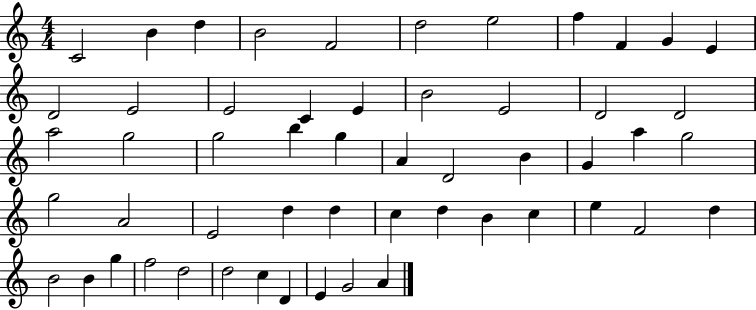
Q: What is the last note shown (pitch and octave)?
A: A4